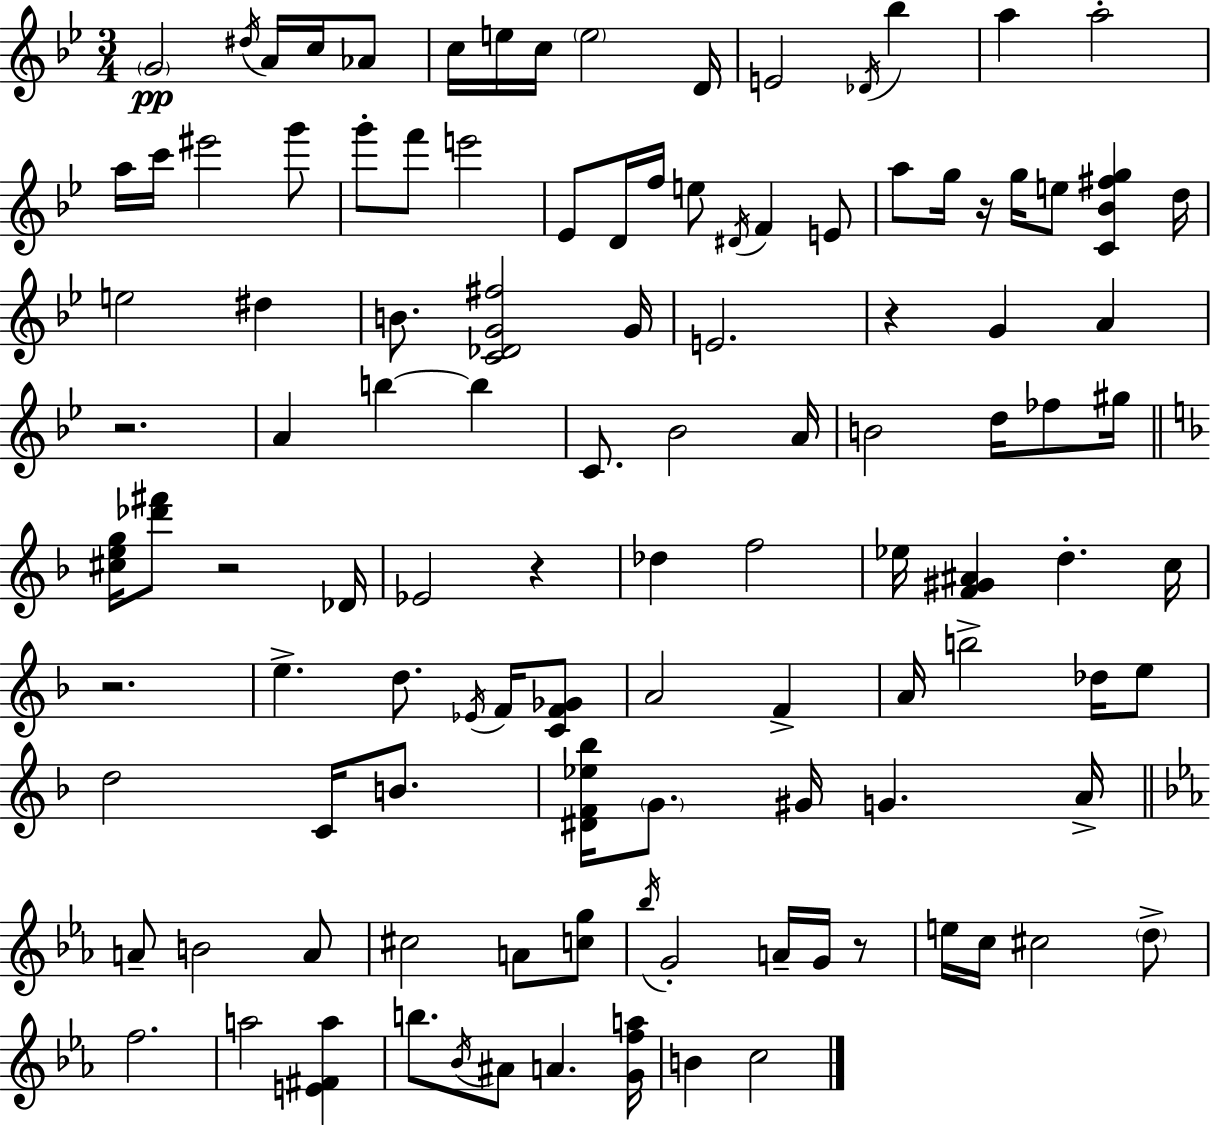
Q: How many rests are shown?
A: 7